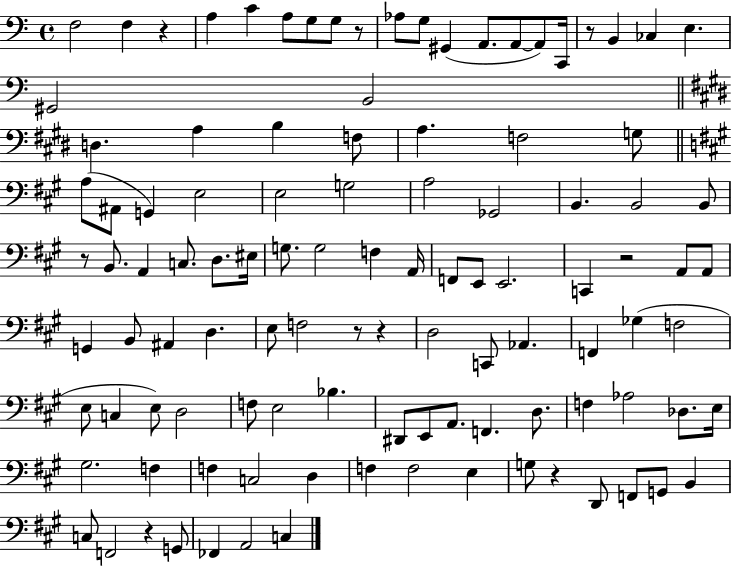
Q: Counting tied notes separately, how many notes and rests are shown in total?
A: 108